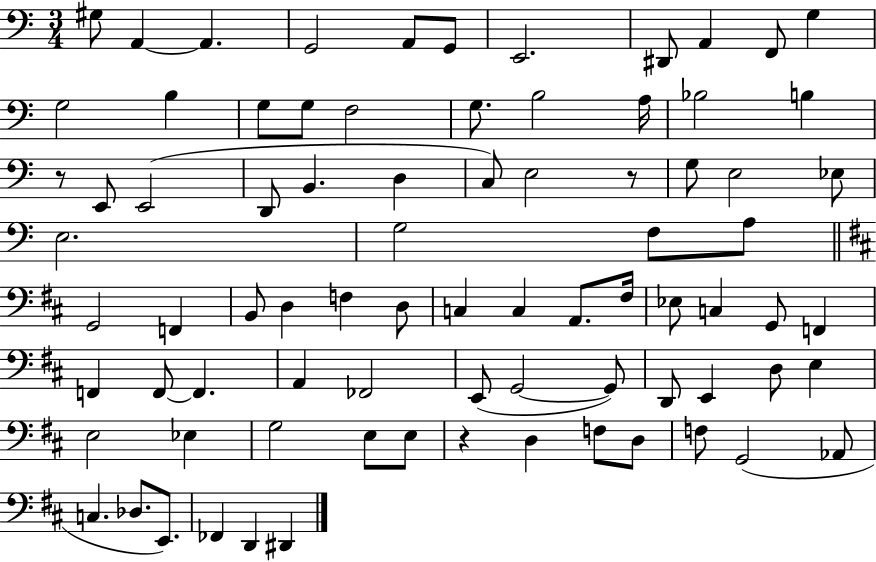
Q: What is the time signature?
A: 3/4